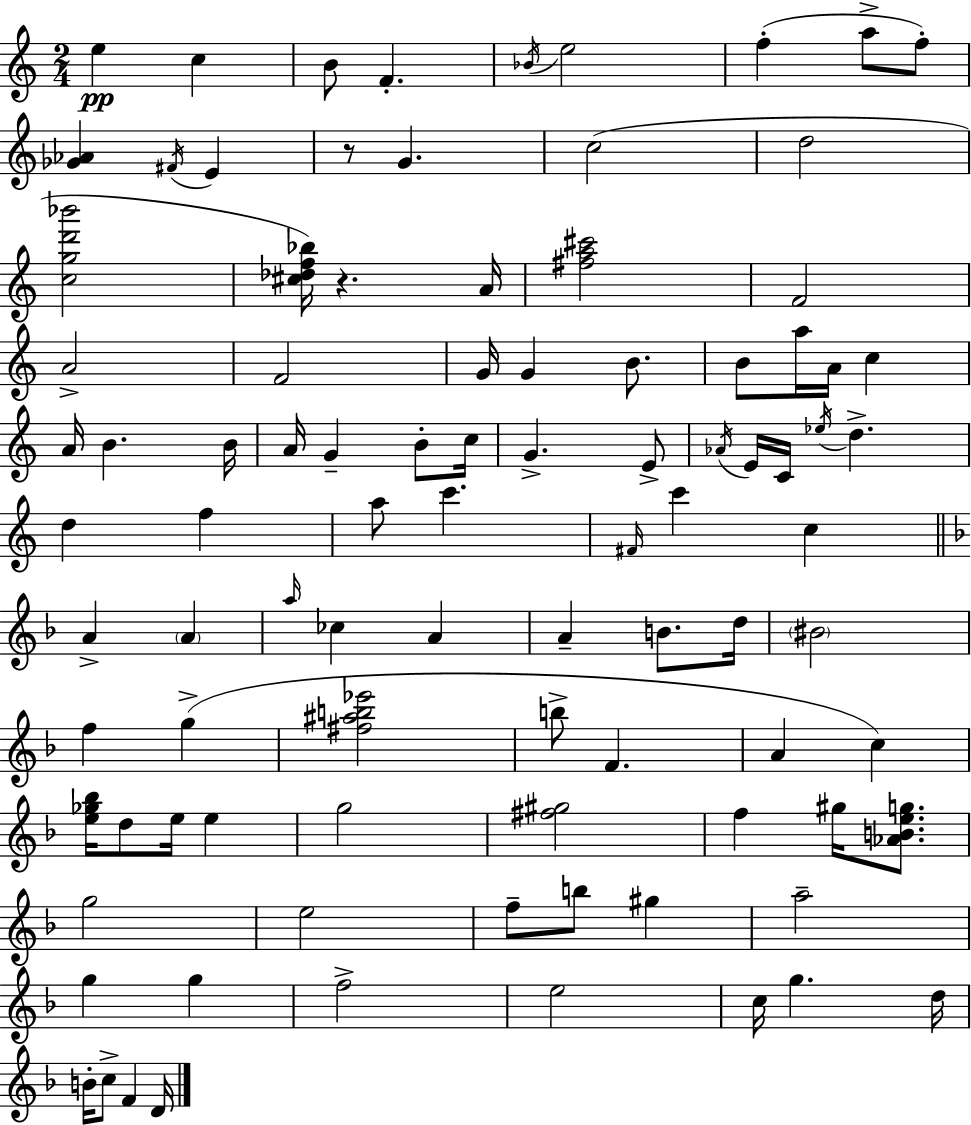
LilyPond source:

{
  \clef treble
  \numericTimeSignature
  \time 2/4
  \key c \major
  e''4\pp c''4 | b'8 f'4.-. | \acciaccatura { bes'16 } e''2 | f''4-.( a''8-> f''8-.) | \break <ges' aes'>4 \acciaccatura { fis'16 } e'4 | r8 g'4. | c''2( | d''2 | \break <c'' g'' d''' bes'''>2 | <cis'' des'' f'' bes''>16) r4. a'16 | <fis'' a'' cis'''>2 | f'2 | \break a'2-> | f'2 | g'16 g'4 b'8. | b'8 a''16 a'16 c''4 | \break a'16 b'4. b'16 | a'16 g'4-- b'8-. c''16 | g'4.-> e'8-> | \acciaccatura { aes'16 } e'16 c'16 \acciaccatura { ees''16 } d''4.-> | \break d''4 f''4 | a''8 c'''4. | \grace { fis'16 } c'''4 c''4 | \bar "||" \break \key f \major a'4-> \parenthesize a'4 | \grace { a''16 } ces''4 a'4 | a'4-- b'8. d''16 | \parenthesize bis'2 | \break f''4 g''4->( | <fis'' ais'' b'' ees'''>2 | b''8-> f'4. | a'4 c''4) | \break <e'' ges'' bes''>16 d''8 e''16 e''4 | g''2 | <fis'' gis''>2 | f''4 gis''16 <aes' b' e'' g''>8. | \break g''2 | e''2 | f''8-- b''8 gis''4 | a''2-- | \break g''4 g''4 | f''2-> | e''2 | c''16 g''4. d''16 | \break b'16-. c''8-> f'4 d'16 | \bar "|."
}